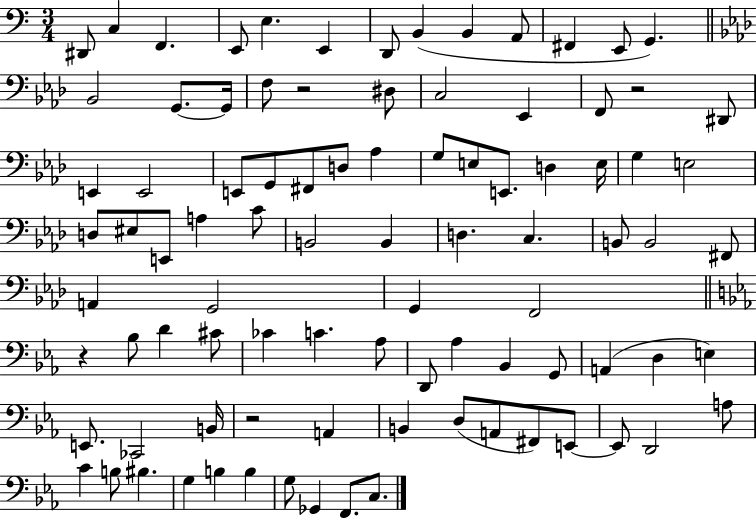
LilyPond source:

{
  \clef bass
  \numericTimeSignature
  \time 3/4
  \key c \major
  dis,8 c4 f,4. | e,8 e4. e,4 | d,8 b,4( b,4 a,8 | fis,4 e,8 g,4.) | \break \bar "||" \break \key f \minor bes,2 g,8.~ g,16 | f8 r2 dis8 | c2 ees,4 | f,8 r2 dis,8 | \break e,4 e,2 | e,8 g,8 fis,8 d8 aes4 | g8 e8 e,8. d4 e16 | g4 e2 | \break d8 eis8 e,8 a4 c'8 | b,2 b,4 | d4. c4. | b,8 b,2 fis,8 | \break a,4 g,2 | g,4 f,2 | \bar "||" \break \key c \minor r4 bes8 d'4 cis'8 | ces'4 c'4. aes8 | d,8 aes4 bes,4 g,8 | a,4( d4 e4) | \break e,8. ces,2 b,16 | r2 a,4 | b,4 d8( a,8 fis,8) e,8~ | e,8 d,2 a8 | \break c'4 b8 bis4. | g4 b4 b4 | g8 ges,4 f,8. c8. | \bar "|."
}